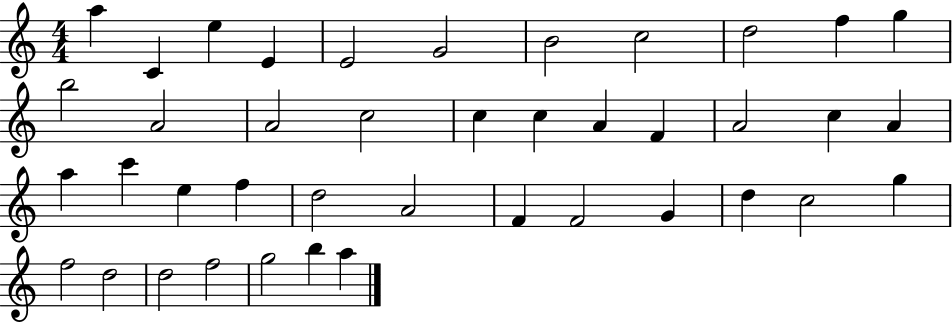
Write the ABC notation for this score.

X:1
T:
M:4/4
L:1/8
K:C
a2 C2 e2 E2 | E4 G4 | B4 c4 | d4 f2 g2 |
b4 A4 | A4 c4 | c2 c2 A2 F2 | A4 c2 A2 |
a2 c'2 e2 f2 | d4 A4 | F2 F4 G2 | d2 c4 g2 |
f4 d4 | d4 f4 | g4 b2 a2 |]